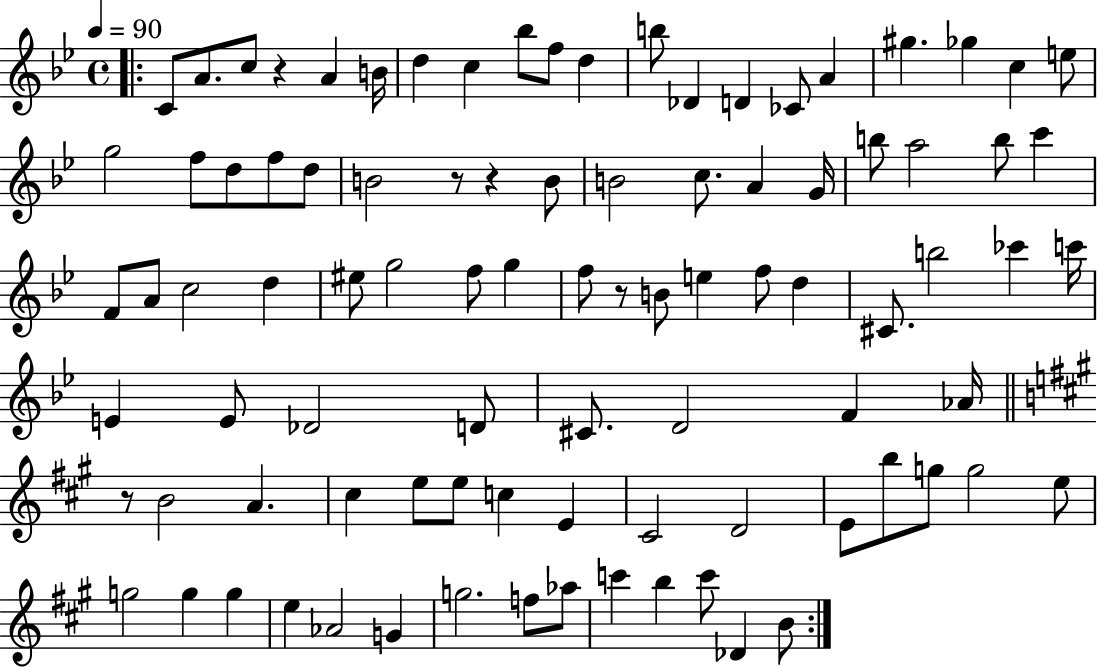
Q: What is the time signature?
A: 4/4